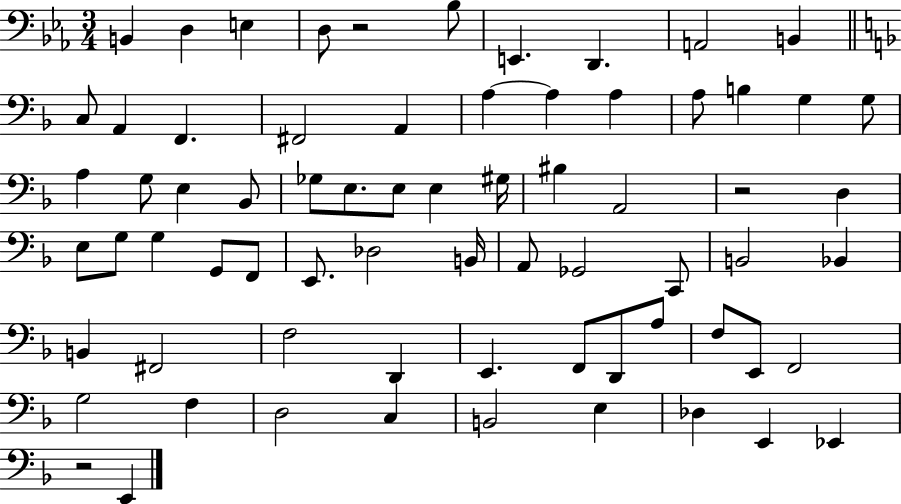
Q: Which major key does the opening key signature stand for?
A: Eb major